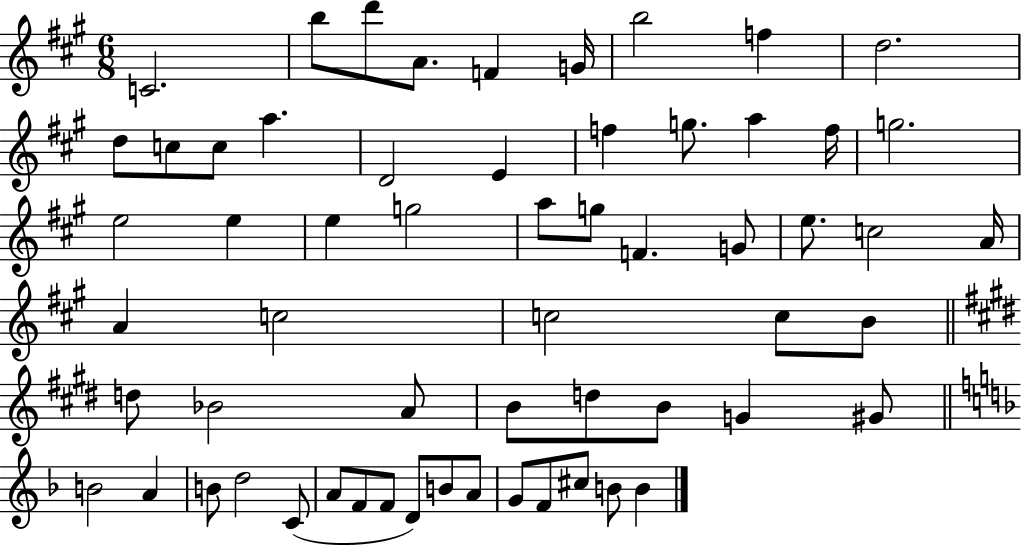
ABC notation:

X:1
T:
M:6/8
L:1/8
K:A
=C6 | b d' A3/2 =F2 =G/2 | b4 =f2 | d6 |
d =c =c a3 | D4 E2 | =f2 =g3/2 a2 =f/2 | =g6 |
e4 e2 | e2 =g4 | a =g =F3 =G | e3/2 =c4 A/2 |
A2 =c4 | =c4 =c B ||
K:E
=d _B4 A | B =d B =G2 ^G ||
K:F
=B4 A2 | =B d4 (C | A F F D) =B A | G F ^c =B =B2 |]